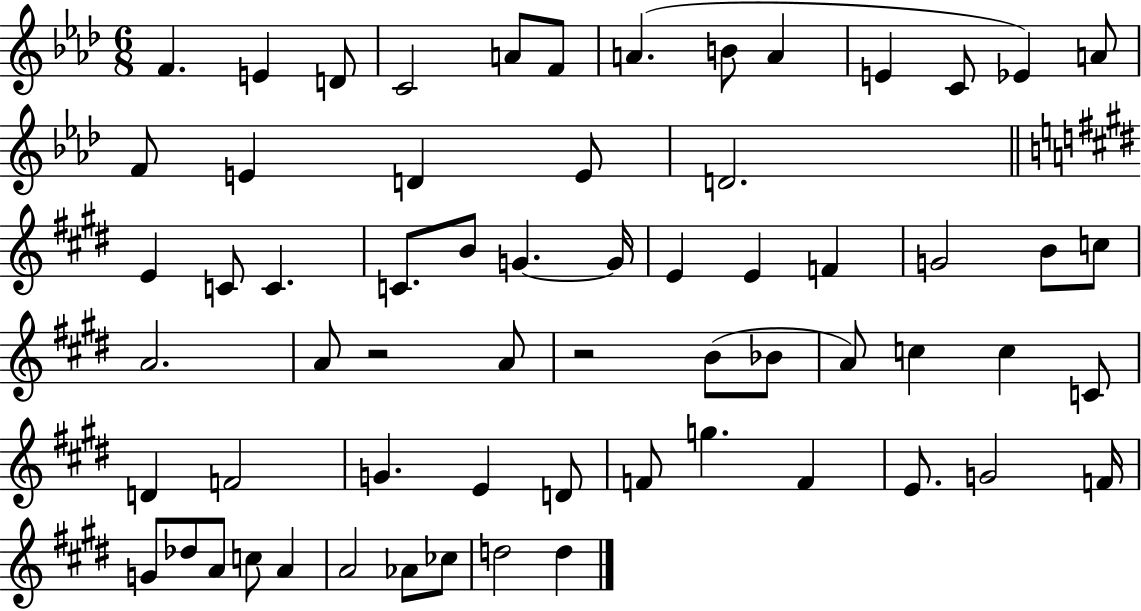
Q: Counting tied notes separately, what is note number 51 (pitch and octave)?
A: F4